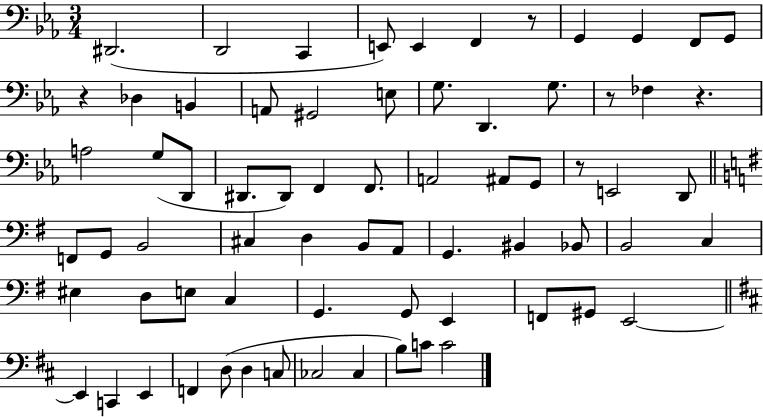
X:1
T:
M:3/4
L:1/8
K:Eb clef=bass
(^D,,6 | D,,4 C,,2 | =E,,) =E,,2 F,,2 z | G,,2 G,,2 F,, G,, |
z2 _D,2 =B,,2 | =A,, ^G,,4 =E, | G,3/2 D,,3 G,3/2 | z _F,2 z3 |
=A,4 (G, D,, | ^D,,3/2 ^D,,) F,,2 F,,3/2 | =A,,4 ^A,, G,, | z =E,,4 D,, ||
K:Em clef=bass
=F,, G,, B,,4 | ^C,2 D,2 B,, A,, | G,,3 ^B,,2 _B,, | B,,4 C,2 |
^E,2 D, =E, C,2 | G,,3 G,, E,,2 | =F,, ^G,, E,,4- ||
K:D clef=bass
E,,2 =C,,2 E,,2 | =F,,2 (D, D,2 =C, | _C,4 _C,2 | B,) =C =C4 |]